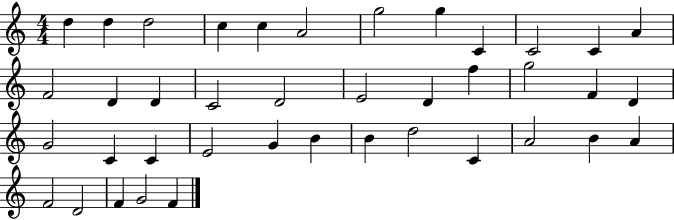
{
  \clef treble
  \numericTimeSignature
  \time 4/4
  \key c \major
  d''4 d''4 d''2 | c''4 c''4 a'2 | g''2 g''4 c'4 | c'2 c'4 a'4 | \break f'2 d'4 d'4 | c'2 d'2 | e'2 d'4 f''4 | g''2 f'4 d'4 | \break g'2 c'4 c'4 | e'2 g'4 b'4 | b'4 d''2 c'4 | a'2 b'4 a'4 | \break f'2 d'2 | f'4 g'2 f'4 | \bar "|."
}